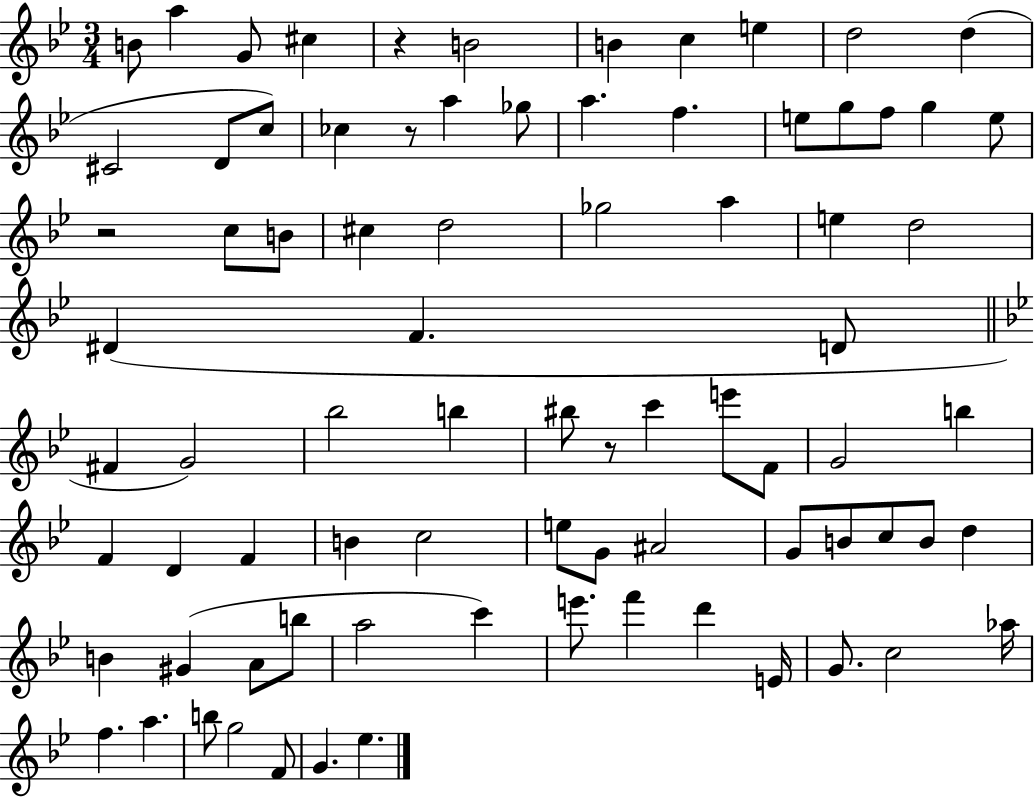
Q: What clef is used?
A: treble